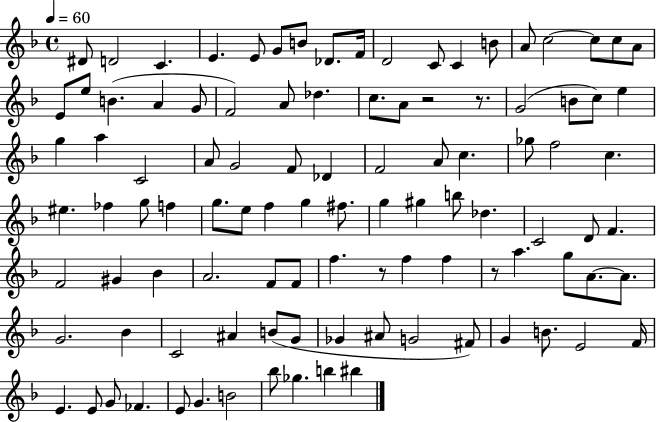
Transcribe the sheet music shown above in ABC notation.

X:1
T:
M:C
L:1/8
Q:1/4=60
K:F
^D =D4 C3 | E3 E G =B _D3/2 F/2 | D4 C C2 =B | A c4- c c A |
E e (=B3 A2 G | F4) A _d3 | c3/2 A z4 z3/2 | (G4 =B c) e2 |
g2 a2 C4 | A G4 F _D2 | F4 A c3 | _g f4 c3 |
^e3 _f2 g =f2 | g3/2 e f2 g2 ^f3/2 | g2 ^g2 =b _d3 | C4 D F3 |
F4 ^G2 B2 | A6 F F | f3 z f2 f2 | z a3 g A3/2- A3/2 |
G6 B2 | C4 ^A2 (=B G | _G2 ^A =G4 ^F) | G2 =B3/2 E4 F/2 |
E3 E G _F3 | E G3 =B4 | b _g3 =b2 ^b2 |]